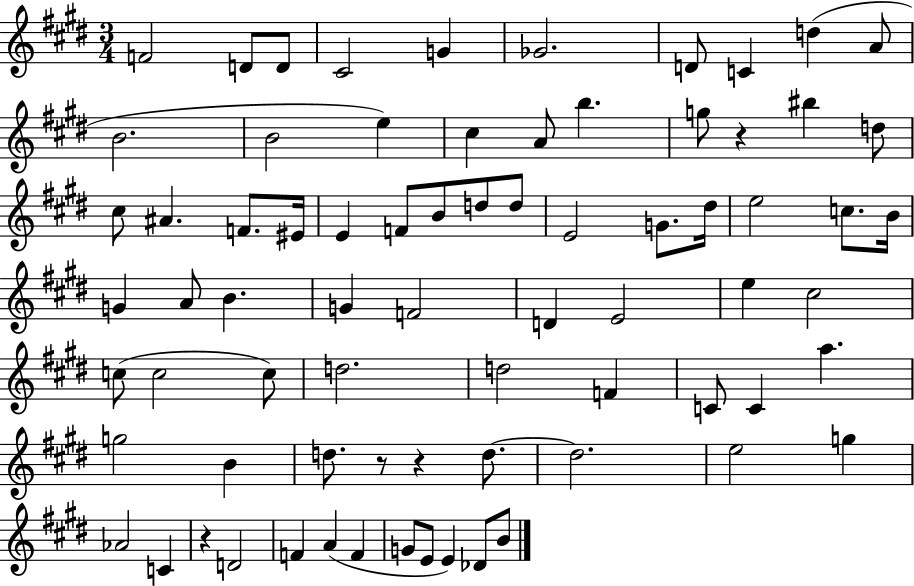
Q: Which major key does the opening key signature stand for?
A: E major